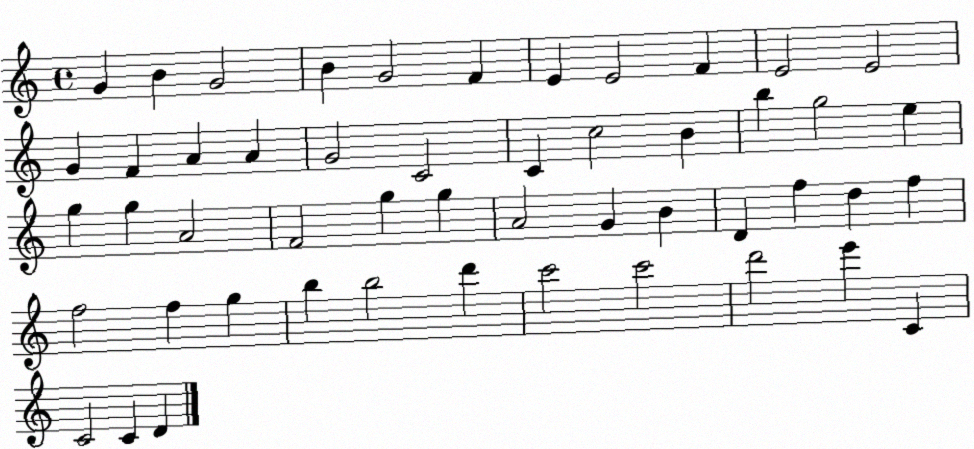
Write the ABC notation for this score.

X:1
T:
M:C
L:1/8
K:C
G2 B2 G4 | B2 G4 F2 | E2 E4 F2 | E4 E4 |
G2 F2 A2 A2 | G4 C4 | C2 c4 B2 | b2 g4 e2 |
g2 g2 A4 | F4 g2 g2 | A4 G2 B2 | D2 f2 d2 f2 |
f4 f2 g2 | b2 b4 d'2 | c'4 c'4 | d'4 e'2 C2 |
C4 C2 D2 |]